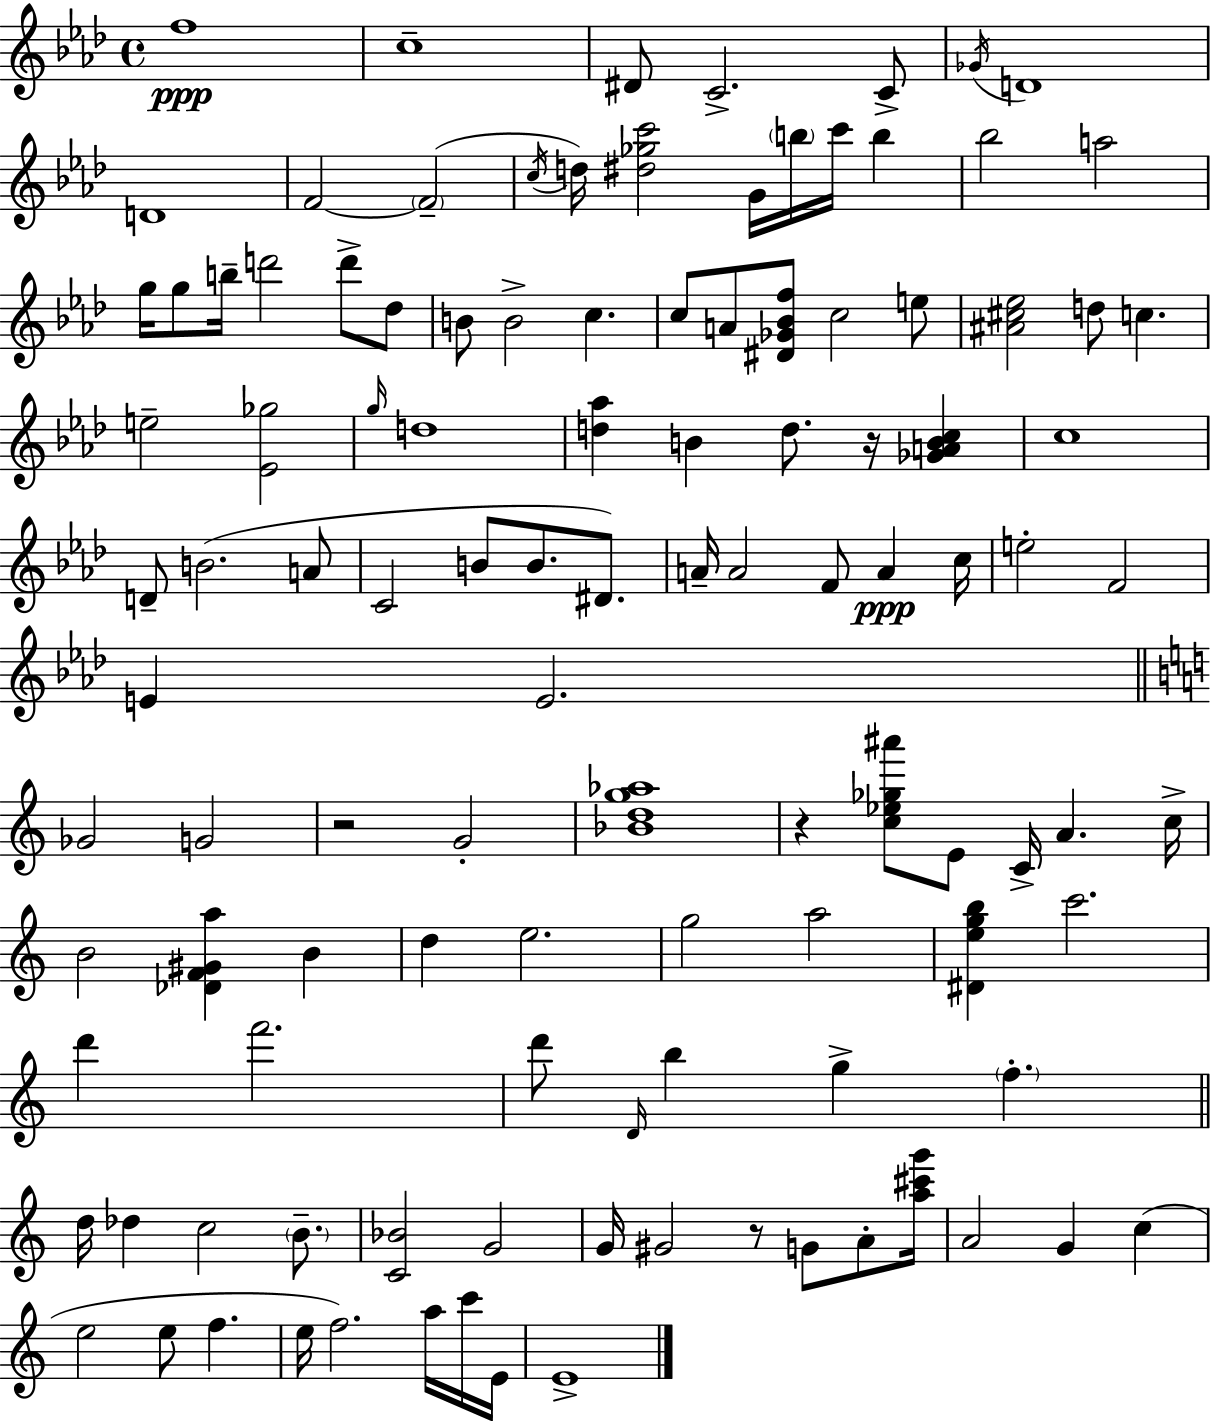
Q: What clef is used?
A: treble